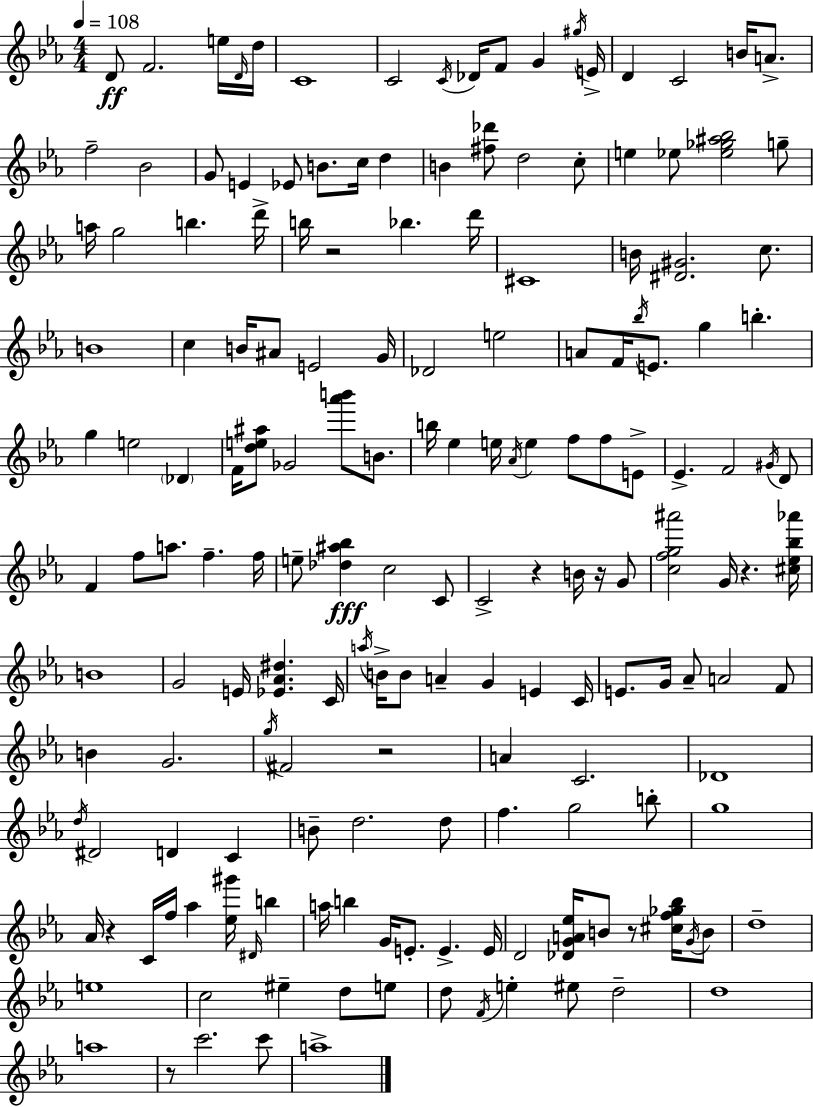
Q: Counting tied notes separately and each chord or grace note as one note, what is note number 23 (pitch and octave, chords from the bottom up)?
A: B4